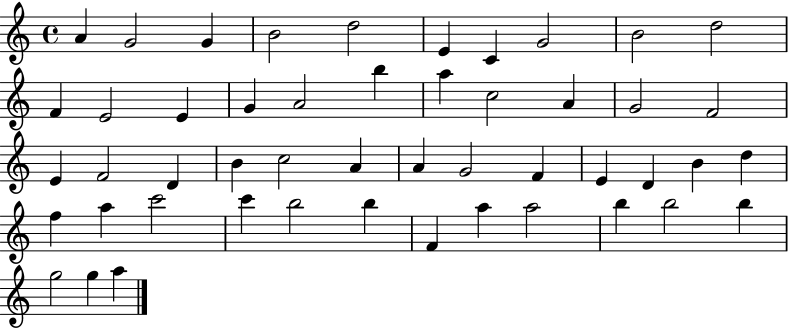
A4/q G4/h G4/q B4/h D5/h E4/q C4/q G4/h B4/h D5/h F4/q E4/h E4/q G4/q A4/h B5/q A5/q C5/h A4/q G4/h F4/h E4/q F4/h D4/q B4/q C5/h A4/q A4/q G4/h F4/q E4/q D4/q B4/q D5/q F5/q A5/q C6/h C6/q B5/h B5/q F4/q A5/q A5/h B5/q B5/h B5/q G5/h G5/q A5/q